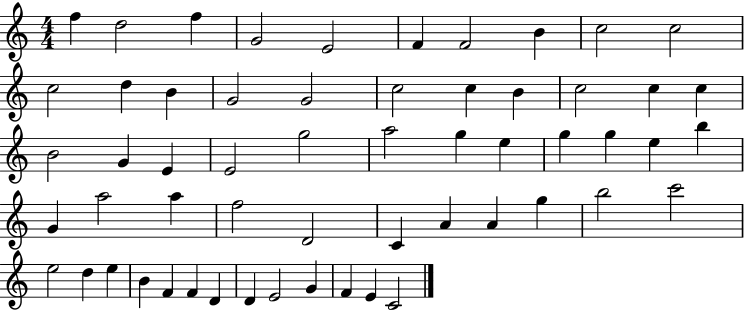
F5/q D5/h F5/q G4/h E4/h F4/q F4/h B4/q C5/h C5/h C5/h D5/q B4/q G4/h G4/h C5/h C5/q B4/q C5/h C5/q C5/q B4/h G4/q E4/q E4/h G5/h A5/h G5/q E5/q G5/q G5/q E5/q B5/q G4/q A5/h A5/q F5/h D4/h C4/q A4/q A4/q G5/q B5/h C6/h E5/h D5/q E5/q B4/q F4/q F4/q D4/q D4/q E4/h G4/q F4/q E4/q C4/h